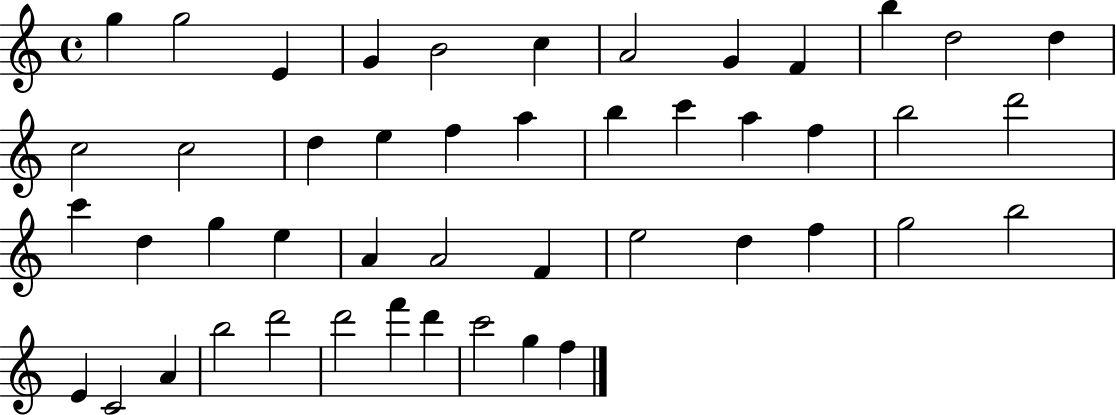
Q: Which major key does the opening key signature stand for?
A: C major